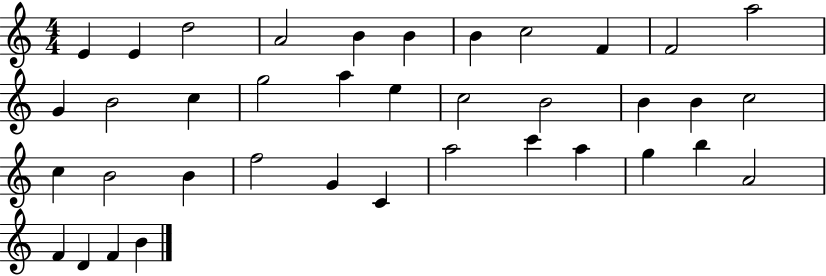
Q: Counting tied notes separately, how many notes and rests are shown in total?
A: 38